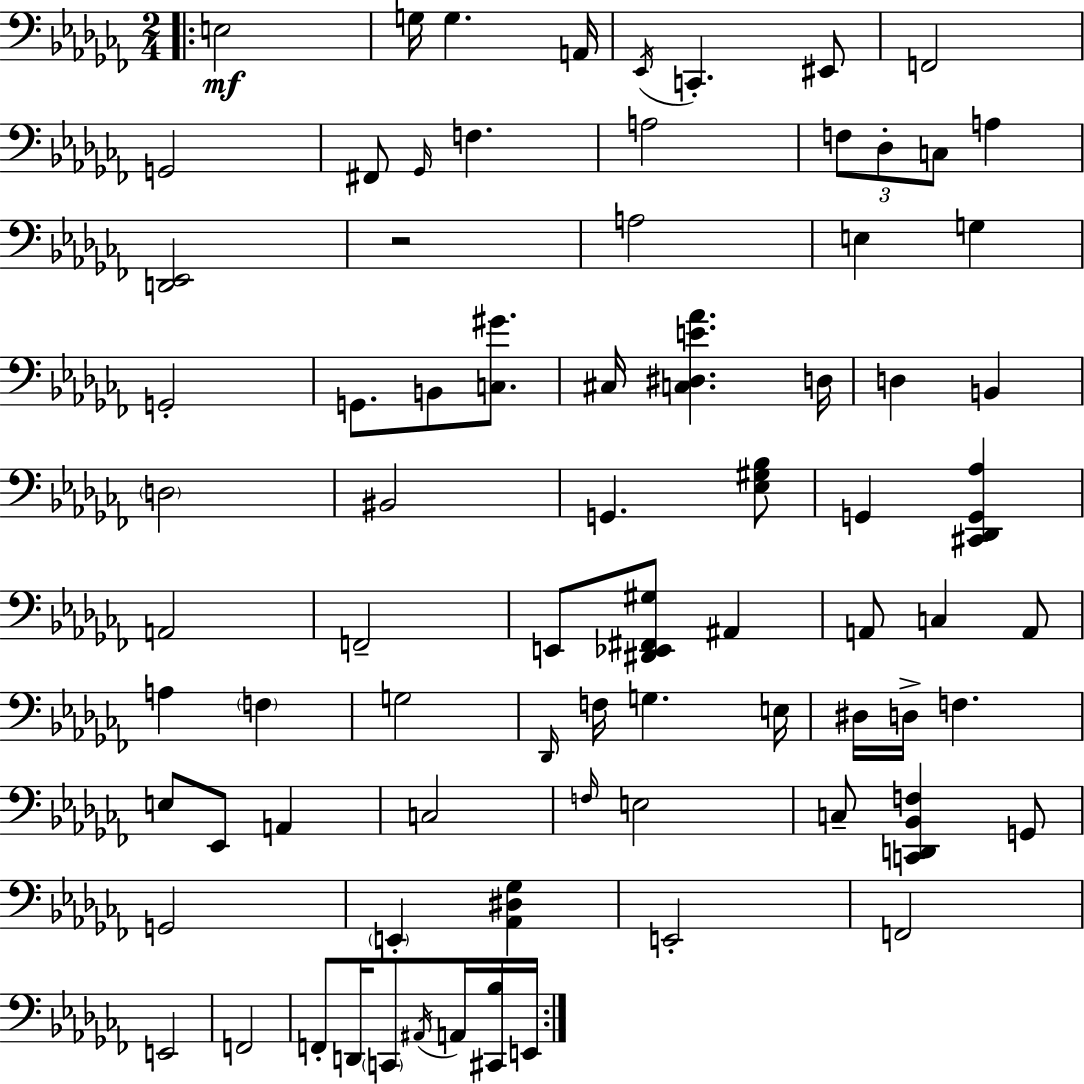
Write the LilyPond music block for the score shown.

{
  \clef bass
  \numericTimeSignature
  \time 2/4
  \key aes \minor
  \repeat volta 2 { \bar ".|:" e2\mf | g16 g4. a,16 | \acciaccatura { ees,16 } c,4.-. eis,8 | f,2 | \break g,2 | fis,8 \grace { ges,16 } f4. | a2 | \tuplet 3/2 { f8 des8-. c8 } a4 | \break <d, ees,>2 | r2 | a2 | e4 g4 | \break g,2-. | g,8. b,8 <c gis'>8. | cis16 <c dis e' aes'>4. d16 | d4 b,4 | \break \parenthesize d2 | bis,2 | g,4. <ees gis bes>8 | g,4 <cis, des, g, aes>4 | \break a,2 | f,2-- | e,8 <dis, ees, fis, gis>8 ais,4 | a,8 c4 a,8 | \break a4 \parenthesize f4 | g2 | \grace { des,16 } f16 g4. e16 | dis16 d16-> f4. | \break e8 ees,8 a,4 | c2 | \grace { f16 } e2 | c8-- <c, d, bes, f>4 g,8 | \break g,2 | \parenthesize e,4-. <aes, dis ges>4 | e,2-. | f,2 | \break e,2 | f,2 | f,8-. d,16 \parenthesize c,8 \acciaccatura { ais,16 } a,16 <cis, bes>16 e,16 | }
}